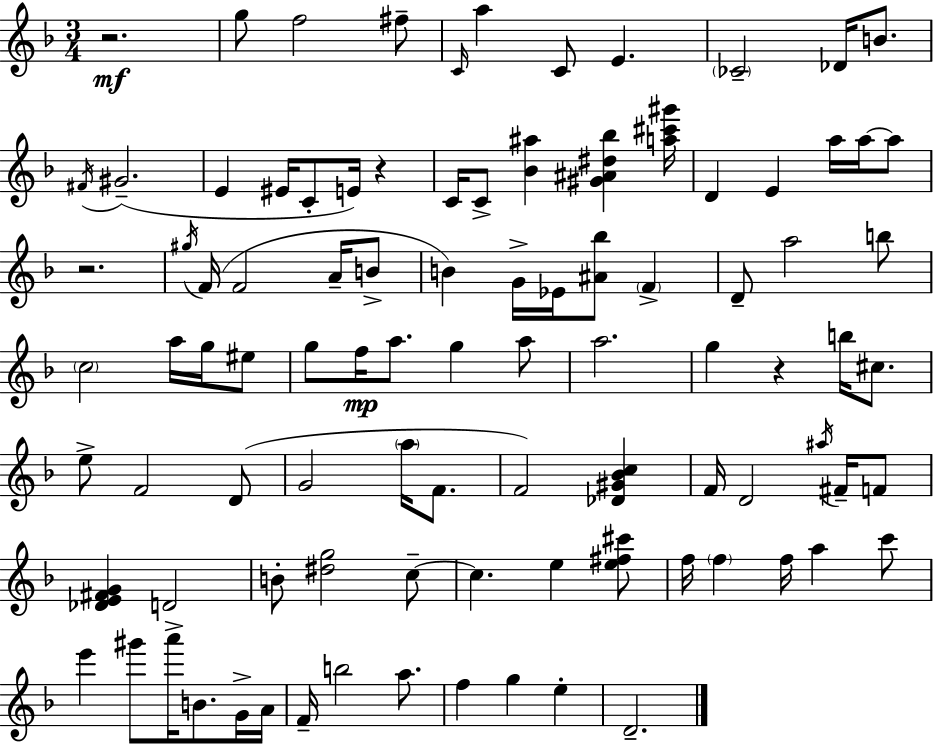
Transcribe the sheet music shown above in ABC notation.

X:1
T:
M:3/4
L:1/8
K:F
!mf!z6 | g f4 !tenuto!^f | {C/2} a2 C E3 | !tenuto!_C4 _D/2 =B3/2 |
{/^F/2} (!tenuto!^G6 | E2 ^E/2 .C =E/2) z2 | C/2 !accent!C [B^a]2 [^G^A^db]2 [=a^c'^g']/2 | D2 E2 a/2 a/2- a |
z6 | {/^g/2} (F/2 F4 !tenuto!A/2 !accent!=B | =B2) !accent!G/2 _E/2 [^A_b] !accent!F2 | !tenuto!D a4 =b |
c4 a/2 g/2 ^e | g !mp!f/2 a3/2 g2 a | a6 | g2 z2 =b/2 ^c3/2 |
!accent!e F4 (D | G4 a/2 F3/2 | F4) [_D^GBc]2 | F/2 D4 {/^a/2} !tenuto!^F/2 =F |
[_DE^FG]2 =D4 | .=B [^dg]4 !tenuto!c- | c3 e2 [e^f^c'] | f/2 f2 f/2 a2 c' |
e'2 ^g' !accent!a'/2 =B3/2 !accent!=G/2 A/2 | !tenuto!F/2 =b4 a3/2 | f2 g2 .e2 | !tenuto!D6 |]